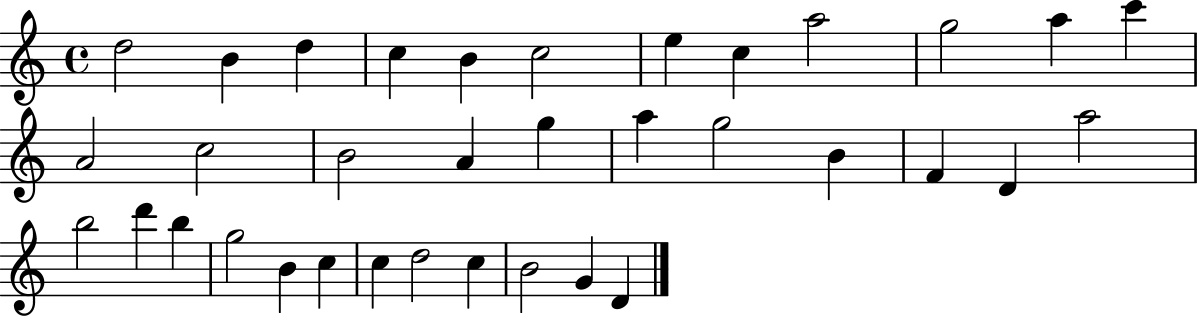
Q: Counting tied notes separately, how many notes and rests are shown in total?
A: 35